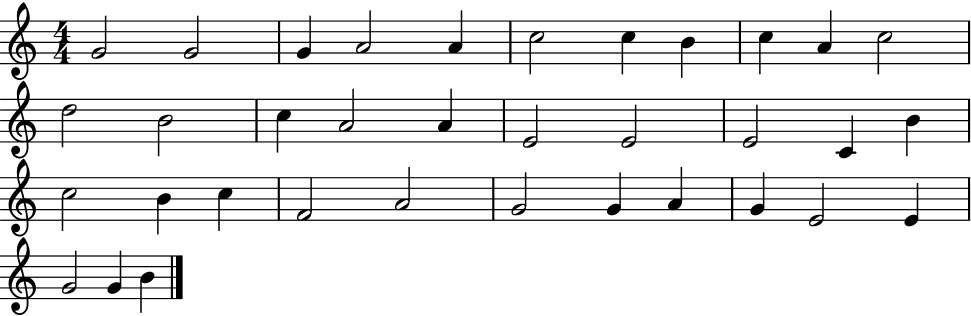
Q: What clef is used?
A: treble